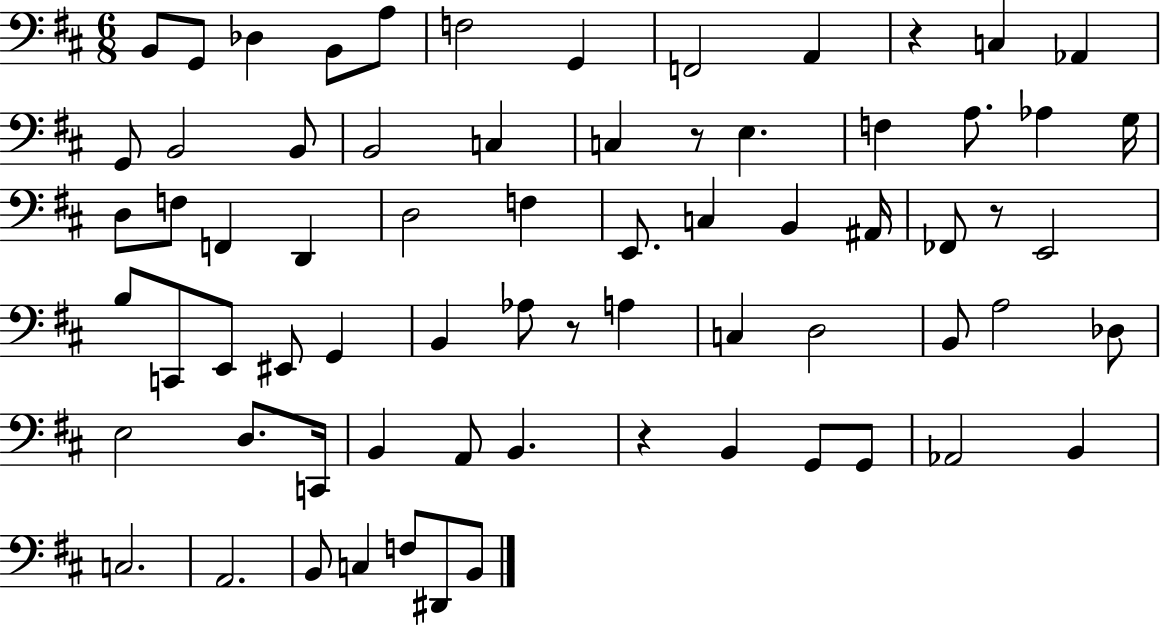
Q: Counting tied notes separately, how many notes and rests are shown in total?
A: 70